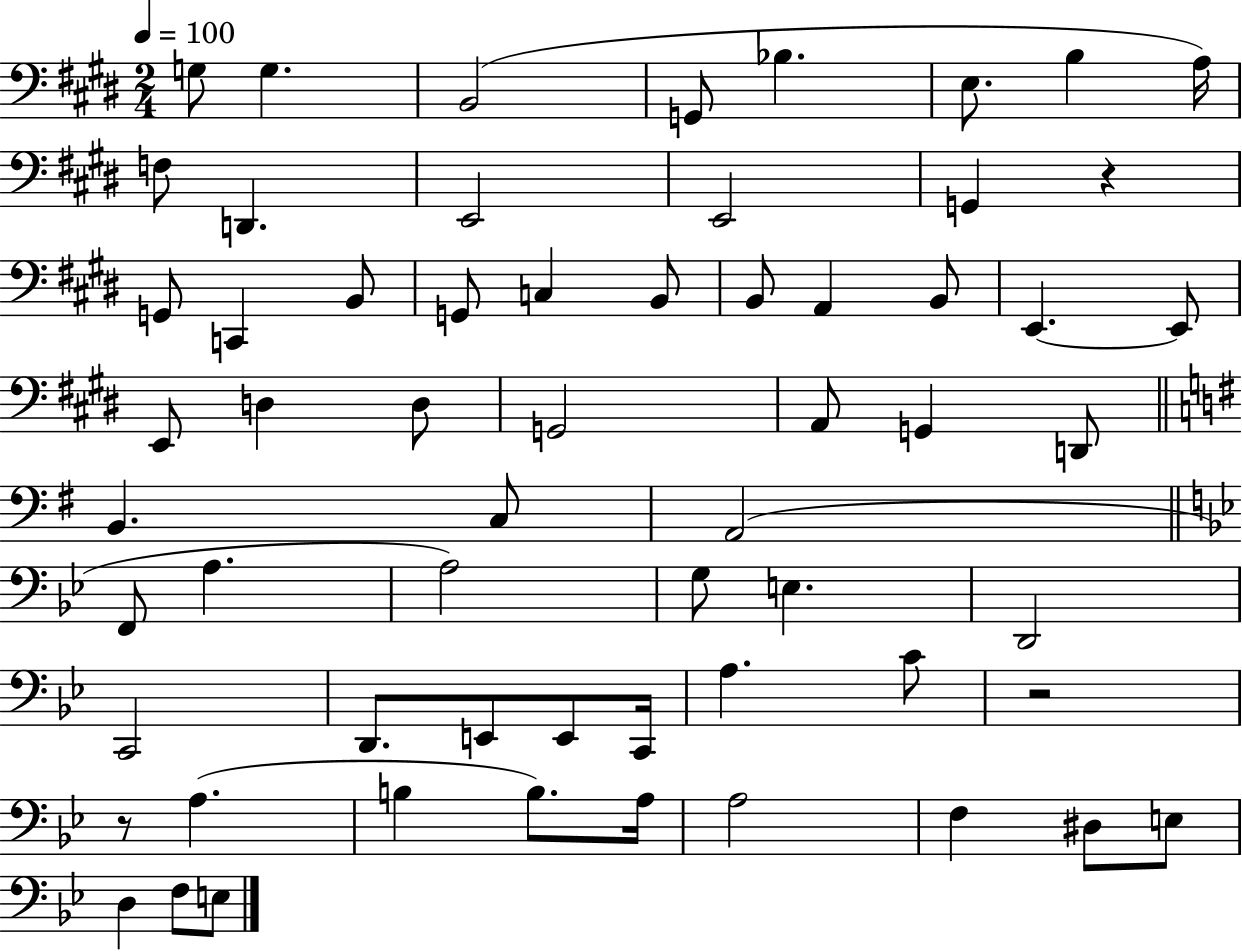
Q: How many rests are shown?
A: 3